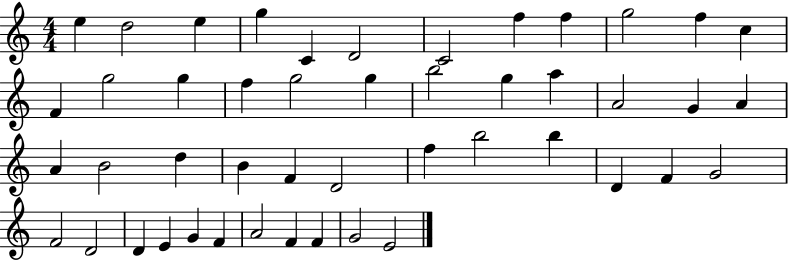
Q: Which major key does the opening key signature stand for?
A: C major